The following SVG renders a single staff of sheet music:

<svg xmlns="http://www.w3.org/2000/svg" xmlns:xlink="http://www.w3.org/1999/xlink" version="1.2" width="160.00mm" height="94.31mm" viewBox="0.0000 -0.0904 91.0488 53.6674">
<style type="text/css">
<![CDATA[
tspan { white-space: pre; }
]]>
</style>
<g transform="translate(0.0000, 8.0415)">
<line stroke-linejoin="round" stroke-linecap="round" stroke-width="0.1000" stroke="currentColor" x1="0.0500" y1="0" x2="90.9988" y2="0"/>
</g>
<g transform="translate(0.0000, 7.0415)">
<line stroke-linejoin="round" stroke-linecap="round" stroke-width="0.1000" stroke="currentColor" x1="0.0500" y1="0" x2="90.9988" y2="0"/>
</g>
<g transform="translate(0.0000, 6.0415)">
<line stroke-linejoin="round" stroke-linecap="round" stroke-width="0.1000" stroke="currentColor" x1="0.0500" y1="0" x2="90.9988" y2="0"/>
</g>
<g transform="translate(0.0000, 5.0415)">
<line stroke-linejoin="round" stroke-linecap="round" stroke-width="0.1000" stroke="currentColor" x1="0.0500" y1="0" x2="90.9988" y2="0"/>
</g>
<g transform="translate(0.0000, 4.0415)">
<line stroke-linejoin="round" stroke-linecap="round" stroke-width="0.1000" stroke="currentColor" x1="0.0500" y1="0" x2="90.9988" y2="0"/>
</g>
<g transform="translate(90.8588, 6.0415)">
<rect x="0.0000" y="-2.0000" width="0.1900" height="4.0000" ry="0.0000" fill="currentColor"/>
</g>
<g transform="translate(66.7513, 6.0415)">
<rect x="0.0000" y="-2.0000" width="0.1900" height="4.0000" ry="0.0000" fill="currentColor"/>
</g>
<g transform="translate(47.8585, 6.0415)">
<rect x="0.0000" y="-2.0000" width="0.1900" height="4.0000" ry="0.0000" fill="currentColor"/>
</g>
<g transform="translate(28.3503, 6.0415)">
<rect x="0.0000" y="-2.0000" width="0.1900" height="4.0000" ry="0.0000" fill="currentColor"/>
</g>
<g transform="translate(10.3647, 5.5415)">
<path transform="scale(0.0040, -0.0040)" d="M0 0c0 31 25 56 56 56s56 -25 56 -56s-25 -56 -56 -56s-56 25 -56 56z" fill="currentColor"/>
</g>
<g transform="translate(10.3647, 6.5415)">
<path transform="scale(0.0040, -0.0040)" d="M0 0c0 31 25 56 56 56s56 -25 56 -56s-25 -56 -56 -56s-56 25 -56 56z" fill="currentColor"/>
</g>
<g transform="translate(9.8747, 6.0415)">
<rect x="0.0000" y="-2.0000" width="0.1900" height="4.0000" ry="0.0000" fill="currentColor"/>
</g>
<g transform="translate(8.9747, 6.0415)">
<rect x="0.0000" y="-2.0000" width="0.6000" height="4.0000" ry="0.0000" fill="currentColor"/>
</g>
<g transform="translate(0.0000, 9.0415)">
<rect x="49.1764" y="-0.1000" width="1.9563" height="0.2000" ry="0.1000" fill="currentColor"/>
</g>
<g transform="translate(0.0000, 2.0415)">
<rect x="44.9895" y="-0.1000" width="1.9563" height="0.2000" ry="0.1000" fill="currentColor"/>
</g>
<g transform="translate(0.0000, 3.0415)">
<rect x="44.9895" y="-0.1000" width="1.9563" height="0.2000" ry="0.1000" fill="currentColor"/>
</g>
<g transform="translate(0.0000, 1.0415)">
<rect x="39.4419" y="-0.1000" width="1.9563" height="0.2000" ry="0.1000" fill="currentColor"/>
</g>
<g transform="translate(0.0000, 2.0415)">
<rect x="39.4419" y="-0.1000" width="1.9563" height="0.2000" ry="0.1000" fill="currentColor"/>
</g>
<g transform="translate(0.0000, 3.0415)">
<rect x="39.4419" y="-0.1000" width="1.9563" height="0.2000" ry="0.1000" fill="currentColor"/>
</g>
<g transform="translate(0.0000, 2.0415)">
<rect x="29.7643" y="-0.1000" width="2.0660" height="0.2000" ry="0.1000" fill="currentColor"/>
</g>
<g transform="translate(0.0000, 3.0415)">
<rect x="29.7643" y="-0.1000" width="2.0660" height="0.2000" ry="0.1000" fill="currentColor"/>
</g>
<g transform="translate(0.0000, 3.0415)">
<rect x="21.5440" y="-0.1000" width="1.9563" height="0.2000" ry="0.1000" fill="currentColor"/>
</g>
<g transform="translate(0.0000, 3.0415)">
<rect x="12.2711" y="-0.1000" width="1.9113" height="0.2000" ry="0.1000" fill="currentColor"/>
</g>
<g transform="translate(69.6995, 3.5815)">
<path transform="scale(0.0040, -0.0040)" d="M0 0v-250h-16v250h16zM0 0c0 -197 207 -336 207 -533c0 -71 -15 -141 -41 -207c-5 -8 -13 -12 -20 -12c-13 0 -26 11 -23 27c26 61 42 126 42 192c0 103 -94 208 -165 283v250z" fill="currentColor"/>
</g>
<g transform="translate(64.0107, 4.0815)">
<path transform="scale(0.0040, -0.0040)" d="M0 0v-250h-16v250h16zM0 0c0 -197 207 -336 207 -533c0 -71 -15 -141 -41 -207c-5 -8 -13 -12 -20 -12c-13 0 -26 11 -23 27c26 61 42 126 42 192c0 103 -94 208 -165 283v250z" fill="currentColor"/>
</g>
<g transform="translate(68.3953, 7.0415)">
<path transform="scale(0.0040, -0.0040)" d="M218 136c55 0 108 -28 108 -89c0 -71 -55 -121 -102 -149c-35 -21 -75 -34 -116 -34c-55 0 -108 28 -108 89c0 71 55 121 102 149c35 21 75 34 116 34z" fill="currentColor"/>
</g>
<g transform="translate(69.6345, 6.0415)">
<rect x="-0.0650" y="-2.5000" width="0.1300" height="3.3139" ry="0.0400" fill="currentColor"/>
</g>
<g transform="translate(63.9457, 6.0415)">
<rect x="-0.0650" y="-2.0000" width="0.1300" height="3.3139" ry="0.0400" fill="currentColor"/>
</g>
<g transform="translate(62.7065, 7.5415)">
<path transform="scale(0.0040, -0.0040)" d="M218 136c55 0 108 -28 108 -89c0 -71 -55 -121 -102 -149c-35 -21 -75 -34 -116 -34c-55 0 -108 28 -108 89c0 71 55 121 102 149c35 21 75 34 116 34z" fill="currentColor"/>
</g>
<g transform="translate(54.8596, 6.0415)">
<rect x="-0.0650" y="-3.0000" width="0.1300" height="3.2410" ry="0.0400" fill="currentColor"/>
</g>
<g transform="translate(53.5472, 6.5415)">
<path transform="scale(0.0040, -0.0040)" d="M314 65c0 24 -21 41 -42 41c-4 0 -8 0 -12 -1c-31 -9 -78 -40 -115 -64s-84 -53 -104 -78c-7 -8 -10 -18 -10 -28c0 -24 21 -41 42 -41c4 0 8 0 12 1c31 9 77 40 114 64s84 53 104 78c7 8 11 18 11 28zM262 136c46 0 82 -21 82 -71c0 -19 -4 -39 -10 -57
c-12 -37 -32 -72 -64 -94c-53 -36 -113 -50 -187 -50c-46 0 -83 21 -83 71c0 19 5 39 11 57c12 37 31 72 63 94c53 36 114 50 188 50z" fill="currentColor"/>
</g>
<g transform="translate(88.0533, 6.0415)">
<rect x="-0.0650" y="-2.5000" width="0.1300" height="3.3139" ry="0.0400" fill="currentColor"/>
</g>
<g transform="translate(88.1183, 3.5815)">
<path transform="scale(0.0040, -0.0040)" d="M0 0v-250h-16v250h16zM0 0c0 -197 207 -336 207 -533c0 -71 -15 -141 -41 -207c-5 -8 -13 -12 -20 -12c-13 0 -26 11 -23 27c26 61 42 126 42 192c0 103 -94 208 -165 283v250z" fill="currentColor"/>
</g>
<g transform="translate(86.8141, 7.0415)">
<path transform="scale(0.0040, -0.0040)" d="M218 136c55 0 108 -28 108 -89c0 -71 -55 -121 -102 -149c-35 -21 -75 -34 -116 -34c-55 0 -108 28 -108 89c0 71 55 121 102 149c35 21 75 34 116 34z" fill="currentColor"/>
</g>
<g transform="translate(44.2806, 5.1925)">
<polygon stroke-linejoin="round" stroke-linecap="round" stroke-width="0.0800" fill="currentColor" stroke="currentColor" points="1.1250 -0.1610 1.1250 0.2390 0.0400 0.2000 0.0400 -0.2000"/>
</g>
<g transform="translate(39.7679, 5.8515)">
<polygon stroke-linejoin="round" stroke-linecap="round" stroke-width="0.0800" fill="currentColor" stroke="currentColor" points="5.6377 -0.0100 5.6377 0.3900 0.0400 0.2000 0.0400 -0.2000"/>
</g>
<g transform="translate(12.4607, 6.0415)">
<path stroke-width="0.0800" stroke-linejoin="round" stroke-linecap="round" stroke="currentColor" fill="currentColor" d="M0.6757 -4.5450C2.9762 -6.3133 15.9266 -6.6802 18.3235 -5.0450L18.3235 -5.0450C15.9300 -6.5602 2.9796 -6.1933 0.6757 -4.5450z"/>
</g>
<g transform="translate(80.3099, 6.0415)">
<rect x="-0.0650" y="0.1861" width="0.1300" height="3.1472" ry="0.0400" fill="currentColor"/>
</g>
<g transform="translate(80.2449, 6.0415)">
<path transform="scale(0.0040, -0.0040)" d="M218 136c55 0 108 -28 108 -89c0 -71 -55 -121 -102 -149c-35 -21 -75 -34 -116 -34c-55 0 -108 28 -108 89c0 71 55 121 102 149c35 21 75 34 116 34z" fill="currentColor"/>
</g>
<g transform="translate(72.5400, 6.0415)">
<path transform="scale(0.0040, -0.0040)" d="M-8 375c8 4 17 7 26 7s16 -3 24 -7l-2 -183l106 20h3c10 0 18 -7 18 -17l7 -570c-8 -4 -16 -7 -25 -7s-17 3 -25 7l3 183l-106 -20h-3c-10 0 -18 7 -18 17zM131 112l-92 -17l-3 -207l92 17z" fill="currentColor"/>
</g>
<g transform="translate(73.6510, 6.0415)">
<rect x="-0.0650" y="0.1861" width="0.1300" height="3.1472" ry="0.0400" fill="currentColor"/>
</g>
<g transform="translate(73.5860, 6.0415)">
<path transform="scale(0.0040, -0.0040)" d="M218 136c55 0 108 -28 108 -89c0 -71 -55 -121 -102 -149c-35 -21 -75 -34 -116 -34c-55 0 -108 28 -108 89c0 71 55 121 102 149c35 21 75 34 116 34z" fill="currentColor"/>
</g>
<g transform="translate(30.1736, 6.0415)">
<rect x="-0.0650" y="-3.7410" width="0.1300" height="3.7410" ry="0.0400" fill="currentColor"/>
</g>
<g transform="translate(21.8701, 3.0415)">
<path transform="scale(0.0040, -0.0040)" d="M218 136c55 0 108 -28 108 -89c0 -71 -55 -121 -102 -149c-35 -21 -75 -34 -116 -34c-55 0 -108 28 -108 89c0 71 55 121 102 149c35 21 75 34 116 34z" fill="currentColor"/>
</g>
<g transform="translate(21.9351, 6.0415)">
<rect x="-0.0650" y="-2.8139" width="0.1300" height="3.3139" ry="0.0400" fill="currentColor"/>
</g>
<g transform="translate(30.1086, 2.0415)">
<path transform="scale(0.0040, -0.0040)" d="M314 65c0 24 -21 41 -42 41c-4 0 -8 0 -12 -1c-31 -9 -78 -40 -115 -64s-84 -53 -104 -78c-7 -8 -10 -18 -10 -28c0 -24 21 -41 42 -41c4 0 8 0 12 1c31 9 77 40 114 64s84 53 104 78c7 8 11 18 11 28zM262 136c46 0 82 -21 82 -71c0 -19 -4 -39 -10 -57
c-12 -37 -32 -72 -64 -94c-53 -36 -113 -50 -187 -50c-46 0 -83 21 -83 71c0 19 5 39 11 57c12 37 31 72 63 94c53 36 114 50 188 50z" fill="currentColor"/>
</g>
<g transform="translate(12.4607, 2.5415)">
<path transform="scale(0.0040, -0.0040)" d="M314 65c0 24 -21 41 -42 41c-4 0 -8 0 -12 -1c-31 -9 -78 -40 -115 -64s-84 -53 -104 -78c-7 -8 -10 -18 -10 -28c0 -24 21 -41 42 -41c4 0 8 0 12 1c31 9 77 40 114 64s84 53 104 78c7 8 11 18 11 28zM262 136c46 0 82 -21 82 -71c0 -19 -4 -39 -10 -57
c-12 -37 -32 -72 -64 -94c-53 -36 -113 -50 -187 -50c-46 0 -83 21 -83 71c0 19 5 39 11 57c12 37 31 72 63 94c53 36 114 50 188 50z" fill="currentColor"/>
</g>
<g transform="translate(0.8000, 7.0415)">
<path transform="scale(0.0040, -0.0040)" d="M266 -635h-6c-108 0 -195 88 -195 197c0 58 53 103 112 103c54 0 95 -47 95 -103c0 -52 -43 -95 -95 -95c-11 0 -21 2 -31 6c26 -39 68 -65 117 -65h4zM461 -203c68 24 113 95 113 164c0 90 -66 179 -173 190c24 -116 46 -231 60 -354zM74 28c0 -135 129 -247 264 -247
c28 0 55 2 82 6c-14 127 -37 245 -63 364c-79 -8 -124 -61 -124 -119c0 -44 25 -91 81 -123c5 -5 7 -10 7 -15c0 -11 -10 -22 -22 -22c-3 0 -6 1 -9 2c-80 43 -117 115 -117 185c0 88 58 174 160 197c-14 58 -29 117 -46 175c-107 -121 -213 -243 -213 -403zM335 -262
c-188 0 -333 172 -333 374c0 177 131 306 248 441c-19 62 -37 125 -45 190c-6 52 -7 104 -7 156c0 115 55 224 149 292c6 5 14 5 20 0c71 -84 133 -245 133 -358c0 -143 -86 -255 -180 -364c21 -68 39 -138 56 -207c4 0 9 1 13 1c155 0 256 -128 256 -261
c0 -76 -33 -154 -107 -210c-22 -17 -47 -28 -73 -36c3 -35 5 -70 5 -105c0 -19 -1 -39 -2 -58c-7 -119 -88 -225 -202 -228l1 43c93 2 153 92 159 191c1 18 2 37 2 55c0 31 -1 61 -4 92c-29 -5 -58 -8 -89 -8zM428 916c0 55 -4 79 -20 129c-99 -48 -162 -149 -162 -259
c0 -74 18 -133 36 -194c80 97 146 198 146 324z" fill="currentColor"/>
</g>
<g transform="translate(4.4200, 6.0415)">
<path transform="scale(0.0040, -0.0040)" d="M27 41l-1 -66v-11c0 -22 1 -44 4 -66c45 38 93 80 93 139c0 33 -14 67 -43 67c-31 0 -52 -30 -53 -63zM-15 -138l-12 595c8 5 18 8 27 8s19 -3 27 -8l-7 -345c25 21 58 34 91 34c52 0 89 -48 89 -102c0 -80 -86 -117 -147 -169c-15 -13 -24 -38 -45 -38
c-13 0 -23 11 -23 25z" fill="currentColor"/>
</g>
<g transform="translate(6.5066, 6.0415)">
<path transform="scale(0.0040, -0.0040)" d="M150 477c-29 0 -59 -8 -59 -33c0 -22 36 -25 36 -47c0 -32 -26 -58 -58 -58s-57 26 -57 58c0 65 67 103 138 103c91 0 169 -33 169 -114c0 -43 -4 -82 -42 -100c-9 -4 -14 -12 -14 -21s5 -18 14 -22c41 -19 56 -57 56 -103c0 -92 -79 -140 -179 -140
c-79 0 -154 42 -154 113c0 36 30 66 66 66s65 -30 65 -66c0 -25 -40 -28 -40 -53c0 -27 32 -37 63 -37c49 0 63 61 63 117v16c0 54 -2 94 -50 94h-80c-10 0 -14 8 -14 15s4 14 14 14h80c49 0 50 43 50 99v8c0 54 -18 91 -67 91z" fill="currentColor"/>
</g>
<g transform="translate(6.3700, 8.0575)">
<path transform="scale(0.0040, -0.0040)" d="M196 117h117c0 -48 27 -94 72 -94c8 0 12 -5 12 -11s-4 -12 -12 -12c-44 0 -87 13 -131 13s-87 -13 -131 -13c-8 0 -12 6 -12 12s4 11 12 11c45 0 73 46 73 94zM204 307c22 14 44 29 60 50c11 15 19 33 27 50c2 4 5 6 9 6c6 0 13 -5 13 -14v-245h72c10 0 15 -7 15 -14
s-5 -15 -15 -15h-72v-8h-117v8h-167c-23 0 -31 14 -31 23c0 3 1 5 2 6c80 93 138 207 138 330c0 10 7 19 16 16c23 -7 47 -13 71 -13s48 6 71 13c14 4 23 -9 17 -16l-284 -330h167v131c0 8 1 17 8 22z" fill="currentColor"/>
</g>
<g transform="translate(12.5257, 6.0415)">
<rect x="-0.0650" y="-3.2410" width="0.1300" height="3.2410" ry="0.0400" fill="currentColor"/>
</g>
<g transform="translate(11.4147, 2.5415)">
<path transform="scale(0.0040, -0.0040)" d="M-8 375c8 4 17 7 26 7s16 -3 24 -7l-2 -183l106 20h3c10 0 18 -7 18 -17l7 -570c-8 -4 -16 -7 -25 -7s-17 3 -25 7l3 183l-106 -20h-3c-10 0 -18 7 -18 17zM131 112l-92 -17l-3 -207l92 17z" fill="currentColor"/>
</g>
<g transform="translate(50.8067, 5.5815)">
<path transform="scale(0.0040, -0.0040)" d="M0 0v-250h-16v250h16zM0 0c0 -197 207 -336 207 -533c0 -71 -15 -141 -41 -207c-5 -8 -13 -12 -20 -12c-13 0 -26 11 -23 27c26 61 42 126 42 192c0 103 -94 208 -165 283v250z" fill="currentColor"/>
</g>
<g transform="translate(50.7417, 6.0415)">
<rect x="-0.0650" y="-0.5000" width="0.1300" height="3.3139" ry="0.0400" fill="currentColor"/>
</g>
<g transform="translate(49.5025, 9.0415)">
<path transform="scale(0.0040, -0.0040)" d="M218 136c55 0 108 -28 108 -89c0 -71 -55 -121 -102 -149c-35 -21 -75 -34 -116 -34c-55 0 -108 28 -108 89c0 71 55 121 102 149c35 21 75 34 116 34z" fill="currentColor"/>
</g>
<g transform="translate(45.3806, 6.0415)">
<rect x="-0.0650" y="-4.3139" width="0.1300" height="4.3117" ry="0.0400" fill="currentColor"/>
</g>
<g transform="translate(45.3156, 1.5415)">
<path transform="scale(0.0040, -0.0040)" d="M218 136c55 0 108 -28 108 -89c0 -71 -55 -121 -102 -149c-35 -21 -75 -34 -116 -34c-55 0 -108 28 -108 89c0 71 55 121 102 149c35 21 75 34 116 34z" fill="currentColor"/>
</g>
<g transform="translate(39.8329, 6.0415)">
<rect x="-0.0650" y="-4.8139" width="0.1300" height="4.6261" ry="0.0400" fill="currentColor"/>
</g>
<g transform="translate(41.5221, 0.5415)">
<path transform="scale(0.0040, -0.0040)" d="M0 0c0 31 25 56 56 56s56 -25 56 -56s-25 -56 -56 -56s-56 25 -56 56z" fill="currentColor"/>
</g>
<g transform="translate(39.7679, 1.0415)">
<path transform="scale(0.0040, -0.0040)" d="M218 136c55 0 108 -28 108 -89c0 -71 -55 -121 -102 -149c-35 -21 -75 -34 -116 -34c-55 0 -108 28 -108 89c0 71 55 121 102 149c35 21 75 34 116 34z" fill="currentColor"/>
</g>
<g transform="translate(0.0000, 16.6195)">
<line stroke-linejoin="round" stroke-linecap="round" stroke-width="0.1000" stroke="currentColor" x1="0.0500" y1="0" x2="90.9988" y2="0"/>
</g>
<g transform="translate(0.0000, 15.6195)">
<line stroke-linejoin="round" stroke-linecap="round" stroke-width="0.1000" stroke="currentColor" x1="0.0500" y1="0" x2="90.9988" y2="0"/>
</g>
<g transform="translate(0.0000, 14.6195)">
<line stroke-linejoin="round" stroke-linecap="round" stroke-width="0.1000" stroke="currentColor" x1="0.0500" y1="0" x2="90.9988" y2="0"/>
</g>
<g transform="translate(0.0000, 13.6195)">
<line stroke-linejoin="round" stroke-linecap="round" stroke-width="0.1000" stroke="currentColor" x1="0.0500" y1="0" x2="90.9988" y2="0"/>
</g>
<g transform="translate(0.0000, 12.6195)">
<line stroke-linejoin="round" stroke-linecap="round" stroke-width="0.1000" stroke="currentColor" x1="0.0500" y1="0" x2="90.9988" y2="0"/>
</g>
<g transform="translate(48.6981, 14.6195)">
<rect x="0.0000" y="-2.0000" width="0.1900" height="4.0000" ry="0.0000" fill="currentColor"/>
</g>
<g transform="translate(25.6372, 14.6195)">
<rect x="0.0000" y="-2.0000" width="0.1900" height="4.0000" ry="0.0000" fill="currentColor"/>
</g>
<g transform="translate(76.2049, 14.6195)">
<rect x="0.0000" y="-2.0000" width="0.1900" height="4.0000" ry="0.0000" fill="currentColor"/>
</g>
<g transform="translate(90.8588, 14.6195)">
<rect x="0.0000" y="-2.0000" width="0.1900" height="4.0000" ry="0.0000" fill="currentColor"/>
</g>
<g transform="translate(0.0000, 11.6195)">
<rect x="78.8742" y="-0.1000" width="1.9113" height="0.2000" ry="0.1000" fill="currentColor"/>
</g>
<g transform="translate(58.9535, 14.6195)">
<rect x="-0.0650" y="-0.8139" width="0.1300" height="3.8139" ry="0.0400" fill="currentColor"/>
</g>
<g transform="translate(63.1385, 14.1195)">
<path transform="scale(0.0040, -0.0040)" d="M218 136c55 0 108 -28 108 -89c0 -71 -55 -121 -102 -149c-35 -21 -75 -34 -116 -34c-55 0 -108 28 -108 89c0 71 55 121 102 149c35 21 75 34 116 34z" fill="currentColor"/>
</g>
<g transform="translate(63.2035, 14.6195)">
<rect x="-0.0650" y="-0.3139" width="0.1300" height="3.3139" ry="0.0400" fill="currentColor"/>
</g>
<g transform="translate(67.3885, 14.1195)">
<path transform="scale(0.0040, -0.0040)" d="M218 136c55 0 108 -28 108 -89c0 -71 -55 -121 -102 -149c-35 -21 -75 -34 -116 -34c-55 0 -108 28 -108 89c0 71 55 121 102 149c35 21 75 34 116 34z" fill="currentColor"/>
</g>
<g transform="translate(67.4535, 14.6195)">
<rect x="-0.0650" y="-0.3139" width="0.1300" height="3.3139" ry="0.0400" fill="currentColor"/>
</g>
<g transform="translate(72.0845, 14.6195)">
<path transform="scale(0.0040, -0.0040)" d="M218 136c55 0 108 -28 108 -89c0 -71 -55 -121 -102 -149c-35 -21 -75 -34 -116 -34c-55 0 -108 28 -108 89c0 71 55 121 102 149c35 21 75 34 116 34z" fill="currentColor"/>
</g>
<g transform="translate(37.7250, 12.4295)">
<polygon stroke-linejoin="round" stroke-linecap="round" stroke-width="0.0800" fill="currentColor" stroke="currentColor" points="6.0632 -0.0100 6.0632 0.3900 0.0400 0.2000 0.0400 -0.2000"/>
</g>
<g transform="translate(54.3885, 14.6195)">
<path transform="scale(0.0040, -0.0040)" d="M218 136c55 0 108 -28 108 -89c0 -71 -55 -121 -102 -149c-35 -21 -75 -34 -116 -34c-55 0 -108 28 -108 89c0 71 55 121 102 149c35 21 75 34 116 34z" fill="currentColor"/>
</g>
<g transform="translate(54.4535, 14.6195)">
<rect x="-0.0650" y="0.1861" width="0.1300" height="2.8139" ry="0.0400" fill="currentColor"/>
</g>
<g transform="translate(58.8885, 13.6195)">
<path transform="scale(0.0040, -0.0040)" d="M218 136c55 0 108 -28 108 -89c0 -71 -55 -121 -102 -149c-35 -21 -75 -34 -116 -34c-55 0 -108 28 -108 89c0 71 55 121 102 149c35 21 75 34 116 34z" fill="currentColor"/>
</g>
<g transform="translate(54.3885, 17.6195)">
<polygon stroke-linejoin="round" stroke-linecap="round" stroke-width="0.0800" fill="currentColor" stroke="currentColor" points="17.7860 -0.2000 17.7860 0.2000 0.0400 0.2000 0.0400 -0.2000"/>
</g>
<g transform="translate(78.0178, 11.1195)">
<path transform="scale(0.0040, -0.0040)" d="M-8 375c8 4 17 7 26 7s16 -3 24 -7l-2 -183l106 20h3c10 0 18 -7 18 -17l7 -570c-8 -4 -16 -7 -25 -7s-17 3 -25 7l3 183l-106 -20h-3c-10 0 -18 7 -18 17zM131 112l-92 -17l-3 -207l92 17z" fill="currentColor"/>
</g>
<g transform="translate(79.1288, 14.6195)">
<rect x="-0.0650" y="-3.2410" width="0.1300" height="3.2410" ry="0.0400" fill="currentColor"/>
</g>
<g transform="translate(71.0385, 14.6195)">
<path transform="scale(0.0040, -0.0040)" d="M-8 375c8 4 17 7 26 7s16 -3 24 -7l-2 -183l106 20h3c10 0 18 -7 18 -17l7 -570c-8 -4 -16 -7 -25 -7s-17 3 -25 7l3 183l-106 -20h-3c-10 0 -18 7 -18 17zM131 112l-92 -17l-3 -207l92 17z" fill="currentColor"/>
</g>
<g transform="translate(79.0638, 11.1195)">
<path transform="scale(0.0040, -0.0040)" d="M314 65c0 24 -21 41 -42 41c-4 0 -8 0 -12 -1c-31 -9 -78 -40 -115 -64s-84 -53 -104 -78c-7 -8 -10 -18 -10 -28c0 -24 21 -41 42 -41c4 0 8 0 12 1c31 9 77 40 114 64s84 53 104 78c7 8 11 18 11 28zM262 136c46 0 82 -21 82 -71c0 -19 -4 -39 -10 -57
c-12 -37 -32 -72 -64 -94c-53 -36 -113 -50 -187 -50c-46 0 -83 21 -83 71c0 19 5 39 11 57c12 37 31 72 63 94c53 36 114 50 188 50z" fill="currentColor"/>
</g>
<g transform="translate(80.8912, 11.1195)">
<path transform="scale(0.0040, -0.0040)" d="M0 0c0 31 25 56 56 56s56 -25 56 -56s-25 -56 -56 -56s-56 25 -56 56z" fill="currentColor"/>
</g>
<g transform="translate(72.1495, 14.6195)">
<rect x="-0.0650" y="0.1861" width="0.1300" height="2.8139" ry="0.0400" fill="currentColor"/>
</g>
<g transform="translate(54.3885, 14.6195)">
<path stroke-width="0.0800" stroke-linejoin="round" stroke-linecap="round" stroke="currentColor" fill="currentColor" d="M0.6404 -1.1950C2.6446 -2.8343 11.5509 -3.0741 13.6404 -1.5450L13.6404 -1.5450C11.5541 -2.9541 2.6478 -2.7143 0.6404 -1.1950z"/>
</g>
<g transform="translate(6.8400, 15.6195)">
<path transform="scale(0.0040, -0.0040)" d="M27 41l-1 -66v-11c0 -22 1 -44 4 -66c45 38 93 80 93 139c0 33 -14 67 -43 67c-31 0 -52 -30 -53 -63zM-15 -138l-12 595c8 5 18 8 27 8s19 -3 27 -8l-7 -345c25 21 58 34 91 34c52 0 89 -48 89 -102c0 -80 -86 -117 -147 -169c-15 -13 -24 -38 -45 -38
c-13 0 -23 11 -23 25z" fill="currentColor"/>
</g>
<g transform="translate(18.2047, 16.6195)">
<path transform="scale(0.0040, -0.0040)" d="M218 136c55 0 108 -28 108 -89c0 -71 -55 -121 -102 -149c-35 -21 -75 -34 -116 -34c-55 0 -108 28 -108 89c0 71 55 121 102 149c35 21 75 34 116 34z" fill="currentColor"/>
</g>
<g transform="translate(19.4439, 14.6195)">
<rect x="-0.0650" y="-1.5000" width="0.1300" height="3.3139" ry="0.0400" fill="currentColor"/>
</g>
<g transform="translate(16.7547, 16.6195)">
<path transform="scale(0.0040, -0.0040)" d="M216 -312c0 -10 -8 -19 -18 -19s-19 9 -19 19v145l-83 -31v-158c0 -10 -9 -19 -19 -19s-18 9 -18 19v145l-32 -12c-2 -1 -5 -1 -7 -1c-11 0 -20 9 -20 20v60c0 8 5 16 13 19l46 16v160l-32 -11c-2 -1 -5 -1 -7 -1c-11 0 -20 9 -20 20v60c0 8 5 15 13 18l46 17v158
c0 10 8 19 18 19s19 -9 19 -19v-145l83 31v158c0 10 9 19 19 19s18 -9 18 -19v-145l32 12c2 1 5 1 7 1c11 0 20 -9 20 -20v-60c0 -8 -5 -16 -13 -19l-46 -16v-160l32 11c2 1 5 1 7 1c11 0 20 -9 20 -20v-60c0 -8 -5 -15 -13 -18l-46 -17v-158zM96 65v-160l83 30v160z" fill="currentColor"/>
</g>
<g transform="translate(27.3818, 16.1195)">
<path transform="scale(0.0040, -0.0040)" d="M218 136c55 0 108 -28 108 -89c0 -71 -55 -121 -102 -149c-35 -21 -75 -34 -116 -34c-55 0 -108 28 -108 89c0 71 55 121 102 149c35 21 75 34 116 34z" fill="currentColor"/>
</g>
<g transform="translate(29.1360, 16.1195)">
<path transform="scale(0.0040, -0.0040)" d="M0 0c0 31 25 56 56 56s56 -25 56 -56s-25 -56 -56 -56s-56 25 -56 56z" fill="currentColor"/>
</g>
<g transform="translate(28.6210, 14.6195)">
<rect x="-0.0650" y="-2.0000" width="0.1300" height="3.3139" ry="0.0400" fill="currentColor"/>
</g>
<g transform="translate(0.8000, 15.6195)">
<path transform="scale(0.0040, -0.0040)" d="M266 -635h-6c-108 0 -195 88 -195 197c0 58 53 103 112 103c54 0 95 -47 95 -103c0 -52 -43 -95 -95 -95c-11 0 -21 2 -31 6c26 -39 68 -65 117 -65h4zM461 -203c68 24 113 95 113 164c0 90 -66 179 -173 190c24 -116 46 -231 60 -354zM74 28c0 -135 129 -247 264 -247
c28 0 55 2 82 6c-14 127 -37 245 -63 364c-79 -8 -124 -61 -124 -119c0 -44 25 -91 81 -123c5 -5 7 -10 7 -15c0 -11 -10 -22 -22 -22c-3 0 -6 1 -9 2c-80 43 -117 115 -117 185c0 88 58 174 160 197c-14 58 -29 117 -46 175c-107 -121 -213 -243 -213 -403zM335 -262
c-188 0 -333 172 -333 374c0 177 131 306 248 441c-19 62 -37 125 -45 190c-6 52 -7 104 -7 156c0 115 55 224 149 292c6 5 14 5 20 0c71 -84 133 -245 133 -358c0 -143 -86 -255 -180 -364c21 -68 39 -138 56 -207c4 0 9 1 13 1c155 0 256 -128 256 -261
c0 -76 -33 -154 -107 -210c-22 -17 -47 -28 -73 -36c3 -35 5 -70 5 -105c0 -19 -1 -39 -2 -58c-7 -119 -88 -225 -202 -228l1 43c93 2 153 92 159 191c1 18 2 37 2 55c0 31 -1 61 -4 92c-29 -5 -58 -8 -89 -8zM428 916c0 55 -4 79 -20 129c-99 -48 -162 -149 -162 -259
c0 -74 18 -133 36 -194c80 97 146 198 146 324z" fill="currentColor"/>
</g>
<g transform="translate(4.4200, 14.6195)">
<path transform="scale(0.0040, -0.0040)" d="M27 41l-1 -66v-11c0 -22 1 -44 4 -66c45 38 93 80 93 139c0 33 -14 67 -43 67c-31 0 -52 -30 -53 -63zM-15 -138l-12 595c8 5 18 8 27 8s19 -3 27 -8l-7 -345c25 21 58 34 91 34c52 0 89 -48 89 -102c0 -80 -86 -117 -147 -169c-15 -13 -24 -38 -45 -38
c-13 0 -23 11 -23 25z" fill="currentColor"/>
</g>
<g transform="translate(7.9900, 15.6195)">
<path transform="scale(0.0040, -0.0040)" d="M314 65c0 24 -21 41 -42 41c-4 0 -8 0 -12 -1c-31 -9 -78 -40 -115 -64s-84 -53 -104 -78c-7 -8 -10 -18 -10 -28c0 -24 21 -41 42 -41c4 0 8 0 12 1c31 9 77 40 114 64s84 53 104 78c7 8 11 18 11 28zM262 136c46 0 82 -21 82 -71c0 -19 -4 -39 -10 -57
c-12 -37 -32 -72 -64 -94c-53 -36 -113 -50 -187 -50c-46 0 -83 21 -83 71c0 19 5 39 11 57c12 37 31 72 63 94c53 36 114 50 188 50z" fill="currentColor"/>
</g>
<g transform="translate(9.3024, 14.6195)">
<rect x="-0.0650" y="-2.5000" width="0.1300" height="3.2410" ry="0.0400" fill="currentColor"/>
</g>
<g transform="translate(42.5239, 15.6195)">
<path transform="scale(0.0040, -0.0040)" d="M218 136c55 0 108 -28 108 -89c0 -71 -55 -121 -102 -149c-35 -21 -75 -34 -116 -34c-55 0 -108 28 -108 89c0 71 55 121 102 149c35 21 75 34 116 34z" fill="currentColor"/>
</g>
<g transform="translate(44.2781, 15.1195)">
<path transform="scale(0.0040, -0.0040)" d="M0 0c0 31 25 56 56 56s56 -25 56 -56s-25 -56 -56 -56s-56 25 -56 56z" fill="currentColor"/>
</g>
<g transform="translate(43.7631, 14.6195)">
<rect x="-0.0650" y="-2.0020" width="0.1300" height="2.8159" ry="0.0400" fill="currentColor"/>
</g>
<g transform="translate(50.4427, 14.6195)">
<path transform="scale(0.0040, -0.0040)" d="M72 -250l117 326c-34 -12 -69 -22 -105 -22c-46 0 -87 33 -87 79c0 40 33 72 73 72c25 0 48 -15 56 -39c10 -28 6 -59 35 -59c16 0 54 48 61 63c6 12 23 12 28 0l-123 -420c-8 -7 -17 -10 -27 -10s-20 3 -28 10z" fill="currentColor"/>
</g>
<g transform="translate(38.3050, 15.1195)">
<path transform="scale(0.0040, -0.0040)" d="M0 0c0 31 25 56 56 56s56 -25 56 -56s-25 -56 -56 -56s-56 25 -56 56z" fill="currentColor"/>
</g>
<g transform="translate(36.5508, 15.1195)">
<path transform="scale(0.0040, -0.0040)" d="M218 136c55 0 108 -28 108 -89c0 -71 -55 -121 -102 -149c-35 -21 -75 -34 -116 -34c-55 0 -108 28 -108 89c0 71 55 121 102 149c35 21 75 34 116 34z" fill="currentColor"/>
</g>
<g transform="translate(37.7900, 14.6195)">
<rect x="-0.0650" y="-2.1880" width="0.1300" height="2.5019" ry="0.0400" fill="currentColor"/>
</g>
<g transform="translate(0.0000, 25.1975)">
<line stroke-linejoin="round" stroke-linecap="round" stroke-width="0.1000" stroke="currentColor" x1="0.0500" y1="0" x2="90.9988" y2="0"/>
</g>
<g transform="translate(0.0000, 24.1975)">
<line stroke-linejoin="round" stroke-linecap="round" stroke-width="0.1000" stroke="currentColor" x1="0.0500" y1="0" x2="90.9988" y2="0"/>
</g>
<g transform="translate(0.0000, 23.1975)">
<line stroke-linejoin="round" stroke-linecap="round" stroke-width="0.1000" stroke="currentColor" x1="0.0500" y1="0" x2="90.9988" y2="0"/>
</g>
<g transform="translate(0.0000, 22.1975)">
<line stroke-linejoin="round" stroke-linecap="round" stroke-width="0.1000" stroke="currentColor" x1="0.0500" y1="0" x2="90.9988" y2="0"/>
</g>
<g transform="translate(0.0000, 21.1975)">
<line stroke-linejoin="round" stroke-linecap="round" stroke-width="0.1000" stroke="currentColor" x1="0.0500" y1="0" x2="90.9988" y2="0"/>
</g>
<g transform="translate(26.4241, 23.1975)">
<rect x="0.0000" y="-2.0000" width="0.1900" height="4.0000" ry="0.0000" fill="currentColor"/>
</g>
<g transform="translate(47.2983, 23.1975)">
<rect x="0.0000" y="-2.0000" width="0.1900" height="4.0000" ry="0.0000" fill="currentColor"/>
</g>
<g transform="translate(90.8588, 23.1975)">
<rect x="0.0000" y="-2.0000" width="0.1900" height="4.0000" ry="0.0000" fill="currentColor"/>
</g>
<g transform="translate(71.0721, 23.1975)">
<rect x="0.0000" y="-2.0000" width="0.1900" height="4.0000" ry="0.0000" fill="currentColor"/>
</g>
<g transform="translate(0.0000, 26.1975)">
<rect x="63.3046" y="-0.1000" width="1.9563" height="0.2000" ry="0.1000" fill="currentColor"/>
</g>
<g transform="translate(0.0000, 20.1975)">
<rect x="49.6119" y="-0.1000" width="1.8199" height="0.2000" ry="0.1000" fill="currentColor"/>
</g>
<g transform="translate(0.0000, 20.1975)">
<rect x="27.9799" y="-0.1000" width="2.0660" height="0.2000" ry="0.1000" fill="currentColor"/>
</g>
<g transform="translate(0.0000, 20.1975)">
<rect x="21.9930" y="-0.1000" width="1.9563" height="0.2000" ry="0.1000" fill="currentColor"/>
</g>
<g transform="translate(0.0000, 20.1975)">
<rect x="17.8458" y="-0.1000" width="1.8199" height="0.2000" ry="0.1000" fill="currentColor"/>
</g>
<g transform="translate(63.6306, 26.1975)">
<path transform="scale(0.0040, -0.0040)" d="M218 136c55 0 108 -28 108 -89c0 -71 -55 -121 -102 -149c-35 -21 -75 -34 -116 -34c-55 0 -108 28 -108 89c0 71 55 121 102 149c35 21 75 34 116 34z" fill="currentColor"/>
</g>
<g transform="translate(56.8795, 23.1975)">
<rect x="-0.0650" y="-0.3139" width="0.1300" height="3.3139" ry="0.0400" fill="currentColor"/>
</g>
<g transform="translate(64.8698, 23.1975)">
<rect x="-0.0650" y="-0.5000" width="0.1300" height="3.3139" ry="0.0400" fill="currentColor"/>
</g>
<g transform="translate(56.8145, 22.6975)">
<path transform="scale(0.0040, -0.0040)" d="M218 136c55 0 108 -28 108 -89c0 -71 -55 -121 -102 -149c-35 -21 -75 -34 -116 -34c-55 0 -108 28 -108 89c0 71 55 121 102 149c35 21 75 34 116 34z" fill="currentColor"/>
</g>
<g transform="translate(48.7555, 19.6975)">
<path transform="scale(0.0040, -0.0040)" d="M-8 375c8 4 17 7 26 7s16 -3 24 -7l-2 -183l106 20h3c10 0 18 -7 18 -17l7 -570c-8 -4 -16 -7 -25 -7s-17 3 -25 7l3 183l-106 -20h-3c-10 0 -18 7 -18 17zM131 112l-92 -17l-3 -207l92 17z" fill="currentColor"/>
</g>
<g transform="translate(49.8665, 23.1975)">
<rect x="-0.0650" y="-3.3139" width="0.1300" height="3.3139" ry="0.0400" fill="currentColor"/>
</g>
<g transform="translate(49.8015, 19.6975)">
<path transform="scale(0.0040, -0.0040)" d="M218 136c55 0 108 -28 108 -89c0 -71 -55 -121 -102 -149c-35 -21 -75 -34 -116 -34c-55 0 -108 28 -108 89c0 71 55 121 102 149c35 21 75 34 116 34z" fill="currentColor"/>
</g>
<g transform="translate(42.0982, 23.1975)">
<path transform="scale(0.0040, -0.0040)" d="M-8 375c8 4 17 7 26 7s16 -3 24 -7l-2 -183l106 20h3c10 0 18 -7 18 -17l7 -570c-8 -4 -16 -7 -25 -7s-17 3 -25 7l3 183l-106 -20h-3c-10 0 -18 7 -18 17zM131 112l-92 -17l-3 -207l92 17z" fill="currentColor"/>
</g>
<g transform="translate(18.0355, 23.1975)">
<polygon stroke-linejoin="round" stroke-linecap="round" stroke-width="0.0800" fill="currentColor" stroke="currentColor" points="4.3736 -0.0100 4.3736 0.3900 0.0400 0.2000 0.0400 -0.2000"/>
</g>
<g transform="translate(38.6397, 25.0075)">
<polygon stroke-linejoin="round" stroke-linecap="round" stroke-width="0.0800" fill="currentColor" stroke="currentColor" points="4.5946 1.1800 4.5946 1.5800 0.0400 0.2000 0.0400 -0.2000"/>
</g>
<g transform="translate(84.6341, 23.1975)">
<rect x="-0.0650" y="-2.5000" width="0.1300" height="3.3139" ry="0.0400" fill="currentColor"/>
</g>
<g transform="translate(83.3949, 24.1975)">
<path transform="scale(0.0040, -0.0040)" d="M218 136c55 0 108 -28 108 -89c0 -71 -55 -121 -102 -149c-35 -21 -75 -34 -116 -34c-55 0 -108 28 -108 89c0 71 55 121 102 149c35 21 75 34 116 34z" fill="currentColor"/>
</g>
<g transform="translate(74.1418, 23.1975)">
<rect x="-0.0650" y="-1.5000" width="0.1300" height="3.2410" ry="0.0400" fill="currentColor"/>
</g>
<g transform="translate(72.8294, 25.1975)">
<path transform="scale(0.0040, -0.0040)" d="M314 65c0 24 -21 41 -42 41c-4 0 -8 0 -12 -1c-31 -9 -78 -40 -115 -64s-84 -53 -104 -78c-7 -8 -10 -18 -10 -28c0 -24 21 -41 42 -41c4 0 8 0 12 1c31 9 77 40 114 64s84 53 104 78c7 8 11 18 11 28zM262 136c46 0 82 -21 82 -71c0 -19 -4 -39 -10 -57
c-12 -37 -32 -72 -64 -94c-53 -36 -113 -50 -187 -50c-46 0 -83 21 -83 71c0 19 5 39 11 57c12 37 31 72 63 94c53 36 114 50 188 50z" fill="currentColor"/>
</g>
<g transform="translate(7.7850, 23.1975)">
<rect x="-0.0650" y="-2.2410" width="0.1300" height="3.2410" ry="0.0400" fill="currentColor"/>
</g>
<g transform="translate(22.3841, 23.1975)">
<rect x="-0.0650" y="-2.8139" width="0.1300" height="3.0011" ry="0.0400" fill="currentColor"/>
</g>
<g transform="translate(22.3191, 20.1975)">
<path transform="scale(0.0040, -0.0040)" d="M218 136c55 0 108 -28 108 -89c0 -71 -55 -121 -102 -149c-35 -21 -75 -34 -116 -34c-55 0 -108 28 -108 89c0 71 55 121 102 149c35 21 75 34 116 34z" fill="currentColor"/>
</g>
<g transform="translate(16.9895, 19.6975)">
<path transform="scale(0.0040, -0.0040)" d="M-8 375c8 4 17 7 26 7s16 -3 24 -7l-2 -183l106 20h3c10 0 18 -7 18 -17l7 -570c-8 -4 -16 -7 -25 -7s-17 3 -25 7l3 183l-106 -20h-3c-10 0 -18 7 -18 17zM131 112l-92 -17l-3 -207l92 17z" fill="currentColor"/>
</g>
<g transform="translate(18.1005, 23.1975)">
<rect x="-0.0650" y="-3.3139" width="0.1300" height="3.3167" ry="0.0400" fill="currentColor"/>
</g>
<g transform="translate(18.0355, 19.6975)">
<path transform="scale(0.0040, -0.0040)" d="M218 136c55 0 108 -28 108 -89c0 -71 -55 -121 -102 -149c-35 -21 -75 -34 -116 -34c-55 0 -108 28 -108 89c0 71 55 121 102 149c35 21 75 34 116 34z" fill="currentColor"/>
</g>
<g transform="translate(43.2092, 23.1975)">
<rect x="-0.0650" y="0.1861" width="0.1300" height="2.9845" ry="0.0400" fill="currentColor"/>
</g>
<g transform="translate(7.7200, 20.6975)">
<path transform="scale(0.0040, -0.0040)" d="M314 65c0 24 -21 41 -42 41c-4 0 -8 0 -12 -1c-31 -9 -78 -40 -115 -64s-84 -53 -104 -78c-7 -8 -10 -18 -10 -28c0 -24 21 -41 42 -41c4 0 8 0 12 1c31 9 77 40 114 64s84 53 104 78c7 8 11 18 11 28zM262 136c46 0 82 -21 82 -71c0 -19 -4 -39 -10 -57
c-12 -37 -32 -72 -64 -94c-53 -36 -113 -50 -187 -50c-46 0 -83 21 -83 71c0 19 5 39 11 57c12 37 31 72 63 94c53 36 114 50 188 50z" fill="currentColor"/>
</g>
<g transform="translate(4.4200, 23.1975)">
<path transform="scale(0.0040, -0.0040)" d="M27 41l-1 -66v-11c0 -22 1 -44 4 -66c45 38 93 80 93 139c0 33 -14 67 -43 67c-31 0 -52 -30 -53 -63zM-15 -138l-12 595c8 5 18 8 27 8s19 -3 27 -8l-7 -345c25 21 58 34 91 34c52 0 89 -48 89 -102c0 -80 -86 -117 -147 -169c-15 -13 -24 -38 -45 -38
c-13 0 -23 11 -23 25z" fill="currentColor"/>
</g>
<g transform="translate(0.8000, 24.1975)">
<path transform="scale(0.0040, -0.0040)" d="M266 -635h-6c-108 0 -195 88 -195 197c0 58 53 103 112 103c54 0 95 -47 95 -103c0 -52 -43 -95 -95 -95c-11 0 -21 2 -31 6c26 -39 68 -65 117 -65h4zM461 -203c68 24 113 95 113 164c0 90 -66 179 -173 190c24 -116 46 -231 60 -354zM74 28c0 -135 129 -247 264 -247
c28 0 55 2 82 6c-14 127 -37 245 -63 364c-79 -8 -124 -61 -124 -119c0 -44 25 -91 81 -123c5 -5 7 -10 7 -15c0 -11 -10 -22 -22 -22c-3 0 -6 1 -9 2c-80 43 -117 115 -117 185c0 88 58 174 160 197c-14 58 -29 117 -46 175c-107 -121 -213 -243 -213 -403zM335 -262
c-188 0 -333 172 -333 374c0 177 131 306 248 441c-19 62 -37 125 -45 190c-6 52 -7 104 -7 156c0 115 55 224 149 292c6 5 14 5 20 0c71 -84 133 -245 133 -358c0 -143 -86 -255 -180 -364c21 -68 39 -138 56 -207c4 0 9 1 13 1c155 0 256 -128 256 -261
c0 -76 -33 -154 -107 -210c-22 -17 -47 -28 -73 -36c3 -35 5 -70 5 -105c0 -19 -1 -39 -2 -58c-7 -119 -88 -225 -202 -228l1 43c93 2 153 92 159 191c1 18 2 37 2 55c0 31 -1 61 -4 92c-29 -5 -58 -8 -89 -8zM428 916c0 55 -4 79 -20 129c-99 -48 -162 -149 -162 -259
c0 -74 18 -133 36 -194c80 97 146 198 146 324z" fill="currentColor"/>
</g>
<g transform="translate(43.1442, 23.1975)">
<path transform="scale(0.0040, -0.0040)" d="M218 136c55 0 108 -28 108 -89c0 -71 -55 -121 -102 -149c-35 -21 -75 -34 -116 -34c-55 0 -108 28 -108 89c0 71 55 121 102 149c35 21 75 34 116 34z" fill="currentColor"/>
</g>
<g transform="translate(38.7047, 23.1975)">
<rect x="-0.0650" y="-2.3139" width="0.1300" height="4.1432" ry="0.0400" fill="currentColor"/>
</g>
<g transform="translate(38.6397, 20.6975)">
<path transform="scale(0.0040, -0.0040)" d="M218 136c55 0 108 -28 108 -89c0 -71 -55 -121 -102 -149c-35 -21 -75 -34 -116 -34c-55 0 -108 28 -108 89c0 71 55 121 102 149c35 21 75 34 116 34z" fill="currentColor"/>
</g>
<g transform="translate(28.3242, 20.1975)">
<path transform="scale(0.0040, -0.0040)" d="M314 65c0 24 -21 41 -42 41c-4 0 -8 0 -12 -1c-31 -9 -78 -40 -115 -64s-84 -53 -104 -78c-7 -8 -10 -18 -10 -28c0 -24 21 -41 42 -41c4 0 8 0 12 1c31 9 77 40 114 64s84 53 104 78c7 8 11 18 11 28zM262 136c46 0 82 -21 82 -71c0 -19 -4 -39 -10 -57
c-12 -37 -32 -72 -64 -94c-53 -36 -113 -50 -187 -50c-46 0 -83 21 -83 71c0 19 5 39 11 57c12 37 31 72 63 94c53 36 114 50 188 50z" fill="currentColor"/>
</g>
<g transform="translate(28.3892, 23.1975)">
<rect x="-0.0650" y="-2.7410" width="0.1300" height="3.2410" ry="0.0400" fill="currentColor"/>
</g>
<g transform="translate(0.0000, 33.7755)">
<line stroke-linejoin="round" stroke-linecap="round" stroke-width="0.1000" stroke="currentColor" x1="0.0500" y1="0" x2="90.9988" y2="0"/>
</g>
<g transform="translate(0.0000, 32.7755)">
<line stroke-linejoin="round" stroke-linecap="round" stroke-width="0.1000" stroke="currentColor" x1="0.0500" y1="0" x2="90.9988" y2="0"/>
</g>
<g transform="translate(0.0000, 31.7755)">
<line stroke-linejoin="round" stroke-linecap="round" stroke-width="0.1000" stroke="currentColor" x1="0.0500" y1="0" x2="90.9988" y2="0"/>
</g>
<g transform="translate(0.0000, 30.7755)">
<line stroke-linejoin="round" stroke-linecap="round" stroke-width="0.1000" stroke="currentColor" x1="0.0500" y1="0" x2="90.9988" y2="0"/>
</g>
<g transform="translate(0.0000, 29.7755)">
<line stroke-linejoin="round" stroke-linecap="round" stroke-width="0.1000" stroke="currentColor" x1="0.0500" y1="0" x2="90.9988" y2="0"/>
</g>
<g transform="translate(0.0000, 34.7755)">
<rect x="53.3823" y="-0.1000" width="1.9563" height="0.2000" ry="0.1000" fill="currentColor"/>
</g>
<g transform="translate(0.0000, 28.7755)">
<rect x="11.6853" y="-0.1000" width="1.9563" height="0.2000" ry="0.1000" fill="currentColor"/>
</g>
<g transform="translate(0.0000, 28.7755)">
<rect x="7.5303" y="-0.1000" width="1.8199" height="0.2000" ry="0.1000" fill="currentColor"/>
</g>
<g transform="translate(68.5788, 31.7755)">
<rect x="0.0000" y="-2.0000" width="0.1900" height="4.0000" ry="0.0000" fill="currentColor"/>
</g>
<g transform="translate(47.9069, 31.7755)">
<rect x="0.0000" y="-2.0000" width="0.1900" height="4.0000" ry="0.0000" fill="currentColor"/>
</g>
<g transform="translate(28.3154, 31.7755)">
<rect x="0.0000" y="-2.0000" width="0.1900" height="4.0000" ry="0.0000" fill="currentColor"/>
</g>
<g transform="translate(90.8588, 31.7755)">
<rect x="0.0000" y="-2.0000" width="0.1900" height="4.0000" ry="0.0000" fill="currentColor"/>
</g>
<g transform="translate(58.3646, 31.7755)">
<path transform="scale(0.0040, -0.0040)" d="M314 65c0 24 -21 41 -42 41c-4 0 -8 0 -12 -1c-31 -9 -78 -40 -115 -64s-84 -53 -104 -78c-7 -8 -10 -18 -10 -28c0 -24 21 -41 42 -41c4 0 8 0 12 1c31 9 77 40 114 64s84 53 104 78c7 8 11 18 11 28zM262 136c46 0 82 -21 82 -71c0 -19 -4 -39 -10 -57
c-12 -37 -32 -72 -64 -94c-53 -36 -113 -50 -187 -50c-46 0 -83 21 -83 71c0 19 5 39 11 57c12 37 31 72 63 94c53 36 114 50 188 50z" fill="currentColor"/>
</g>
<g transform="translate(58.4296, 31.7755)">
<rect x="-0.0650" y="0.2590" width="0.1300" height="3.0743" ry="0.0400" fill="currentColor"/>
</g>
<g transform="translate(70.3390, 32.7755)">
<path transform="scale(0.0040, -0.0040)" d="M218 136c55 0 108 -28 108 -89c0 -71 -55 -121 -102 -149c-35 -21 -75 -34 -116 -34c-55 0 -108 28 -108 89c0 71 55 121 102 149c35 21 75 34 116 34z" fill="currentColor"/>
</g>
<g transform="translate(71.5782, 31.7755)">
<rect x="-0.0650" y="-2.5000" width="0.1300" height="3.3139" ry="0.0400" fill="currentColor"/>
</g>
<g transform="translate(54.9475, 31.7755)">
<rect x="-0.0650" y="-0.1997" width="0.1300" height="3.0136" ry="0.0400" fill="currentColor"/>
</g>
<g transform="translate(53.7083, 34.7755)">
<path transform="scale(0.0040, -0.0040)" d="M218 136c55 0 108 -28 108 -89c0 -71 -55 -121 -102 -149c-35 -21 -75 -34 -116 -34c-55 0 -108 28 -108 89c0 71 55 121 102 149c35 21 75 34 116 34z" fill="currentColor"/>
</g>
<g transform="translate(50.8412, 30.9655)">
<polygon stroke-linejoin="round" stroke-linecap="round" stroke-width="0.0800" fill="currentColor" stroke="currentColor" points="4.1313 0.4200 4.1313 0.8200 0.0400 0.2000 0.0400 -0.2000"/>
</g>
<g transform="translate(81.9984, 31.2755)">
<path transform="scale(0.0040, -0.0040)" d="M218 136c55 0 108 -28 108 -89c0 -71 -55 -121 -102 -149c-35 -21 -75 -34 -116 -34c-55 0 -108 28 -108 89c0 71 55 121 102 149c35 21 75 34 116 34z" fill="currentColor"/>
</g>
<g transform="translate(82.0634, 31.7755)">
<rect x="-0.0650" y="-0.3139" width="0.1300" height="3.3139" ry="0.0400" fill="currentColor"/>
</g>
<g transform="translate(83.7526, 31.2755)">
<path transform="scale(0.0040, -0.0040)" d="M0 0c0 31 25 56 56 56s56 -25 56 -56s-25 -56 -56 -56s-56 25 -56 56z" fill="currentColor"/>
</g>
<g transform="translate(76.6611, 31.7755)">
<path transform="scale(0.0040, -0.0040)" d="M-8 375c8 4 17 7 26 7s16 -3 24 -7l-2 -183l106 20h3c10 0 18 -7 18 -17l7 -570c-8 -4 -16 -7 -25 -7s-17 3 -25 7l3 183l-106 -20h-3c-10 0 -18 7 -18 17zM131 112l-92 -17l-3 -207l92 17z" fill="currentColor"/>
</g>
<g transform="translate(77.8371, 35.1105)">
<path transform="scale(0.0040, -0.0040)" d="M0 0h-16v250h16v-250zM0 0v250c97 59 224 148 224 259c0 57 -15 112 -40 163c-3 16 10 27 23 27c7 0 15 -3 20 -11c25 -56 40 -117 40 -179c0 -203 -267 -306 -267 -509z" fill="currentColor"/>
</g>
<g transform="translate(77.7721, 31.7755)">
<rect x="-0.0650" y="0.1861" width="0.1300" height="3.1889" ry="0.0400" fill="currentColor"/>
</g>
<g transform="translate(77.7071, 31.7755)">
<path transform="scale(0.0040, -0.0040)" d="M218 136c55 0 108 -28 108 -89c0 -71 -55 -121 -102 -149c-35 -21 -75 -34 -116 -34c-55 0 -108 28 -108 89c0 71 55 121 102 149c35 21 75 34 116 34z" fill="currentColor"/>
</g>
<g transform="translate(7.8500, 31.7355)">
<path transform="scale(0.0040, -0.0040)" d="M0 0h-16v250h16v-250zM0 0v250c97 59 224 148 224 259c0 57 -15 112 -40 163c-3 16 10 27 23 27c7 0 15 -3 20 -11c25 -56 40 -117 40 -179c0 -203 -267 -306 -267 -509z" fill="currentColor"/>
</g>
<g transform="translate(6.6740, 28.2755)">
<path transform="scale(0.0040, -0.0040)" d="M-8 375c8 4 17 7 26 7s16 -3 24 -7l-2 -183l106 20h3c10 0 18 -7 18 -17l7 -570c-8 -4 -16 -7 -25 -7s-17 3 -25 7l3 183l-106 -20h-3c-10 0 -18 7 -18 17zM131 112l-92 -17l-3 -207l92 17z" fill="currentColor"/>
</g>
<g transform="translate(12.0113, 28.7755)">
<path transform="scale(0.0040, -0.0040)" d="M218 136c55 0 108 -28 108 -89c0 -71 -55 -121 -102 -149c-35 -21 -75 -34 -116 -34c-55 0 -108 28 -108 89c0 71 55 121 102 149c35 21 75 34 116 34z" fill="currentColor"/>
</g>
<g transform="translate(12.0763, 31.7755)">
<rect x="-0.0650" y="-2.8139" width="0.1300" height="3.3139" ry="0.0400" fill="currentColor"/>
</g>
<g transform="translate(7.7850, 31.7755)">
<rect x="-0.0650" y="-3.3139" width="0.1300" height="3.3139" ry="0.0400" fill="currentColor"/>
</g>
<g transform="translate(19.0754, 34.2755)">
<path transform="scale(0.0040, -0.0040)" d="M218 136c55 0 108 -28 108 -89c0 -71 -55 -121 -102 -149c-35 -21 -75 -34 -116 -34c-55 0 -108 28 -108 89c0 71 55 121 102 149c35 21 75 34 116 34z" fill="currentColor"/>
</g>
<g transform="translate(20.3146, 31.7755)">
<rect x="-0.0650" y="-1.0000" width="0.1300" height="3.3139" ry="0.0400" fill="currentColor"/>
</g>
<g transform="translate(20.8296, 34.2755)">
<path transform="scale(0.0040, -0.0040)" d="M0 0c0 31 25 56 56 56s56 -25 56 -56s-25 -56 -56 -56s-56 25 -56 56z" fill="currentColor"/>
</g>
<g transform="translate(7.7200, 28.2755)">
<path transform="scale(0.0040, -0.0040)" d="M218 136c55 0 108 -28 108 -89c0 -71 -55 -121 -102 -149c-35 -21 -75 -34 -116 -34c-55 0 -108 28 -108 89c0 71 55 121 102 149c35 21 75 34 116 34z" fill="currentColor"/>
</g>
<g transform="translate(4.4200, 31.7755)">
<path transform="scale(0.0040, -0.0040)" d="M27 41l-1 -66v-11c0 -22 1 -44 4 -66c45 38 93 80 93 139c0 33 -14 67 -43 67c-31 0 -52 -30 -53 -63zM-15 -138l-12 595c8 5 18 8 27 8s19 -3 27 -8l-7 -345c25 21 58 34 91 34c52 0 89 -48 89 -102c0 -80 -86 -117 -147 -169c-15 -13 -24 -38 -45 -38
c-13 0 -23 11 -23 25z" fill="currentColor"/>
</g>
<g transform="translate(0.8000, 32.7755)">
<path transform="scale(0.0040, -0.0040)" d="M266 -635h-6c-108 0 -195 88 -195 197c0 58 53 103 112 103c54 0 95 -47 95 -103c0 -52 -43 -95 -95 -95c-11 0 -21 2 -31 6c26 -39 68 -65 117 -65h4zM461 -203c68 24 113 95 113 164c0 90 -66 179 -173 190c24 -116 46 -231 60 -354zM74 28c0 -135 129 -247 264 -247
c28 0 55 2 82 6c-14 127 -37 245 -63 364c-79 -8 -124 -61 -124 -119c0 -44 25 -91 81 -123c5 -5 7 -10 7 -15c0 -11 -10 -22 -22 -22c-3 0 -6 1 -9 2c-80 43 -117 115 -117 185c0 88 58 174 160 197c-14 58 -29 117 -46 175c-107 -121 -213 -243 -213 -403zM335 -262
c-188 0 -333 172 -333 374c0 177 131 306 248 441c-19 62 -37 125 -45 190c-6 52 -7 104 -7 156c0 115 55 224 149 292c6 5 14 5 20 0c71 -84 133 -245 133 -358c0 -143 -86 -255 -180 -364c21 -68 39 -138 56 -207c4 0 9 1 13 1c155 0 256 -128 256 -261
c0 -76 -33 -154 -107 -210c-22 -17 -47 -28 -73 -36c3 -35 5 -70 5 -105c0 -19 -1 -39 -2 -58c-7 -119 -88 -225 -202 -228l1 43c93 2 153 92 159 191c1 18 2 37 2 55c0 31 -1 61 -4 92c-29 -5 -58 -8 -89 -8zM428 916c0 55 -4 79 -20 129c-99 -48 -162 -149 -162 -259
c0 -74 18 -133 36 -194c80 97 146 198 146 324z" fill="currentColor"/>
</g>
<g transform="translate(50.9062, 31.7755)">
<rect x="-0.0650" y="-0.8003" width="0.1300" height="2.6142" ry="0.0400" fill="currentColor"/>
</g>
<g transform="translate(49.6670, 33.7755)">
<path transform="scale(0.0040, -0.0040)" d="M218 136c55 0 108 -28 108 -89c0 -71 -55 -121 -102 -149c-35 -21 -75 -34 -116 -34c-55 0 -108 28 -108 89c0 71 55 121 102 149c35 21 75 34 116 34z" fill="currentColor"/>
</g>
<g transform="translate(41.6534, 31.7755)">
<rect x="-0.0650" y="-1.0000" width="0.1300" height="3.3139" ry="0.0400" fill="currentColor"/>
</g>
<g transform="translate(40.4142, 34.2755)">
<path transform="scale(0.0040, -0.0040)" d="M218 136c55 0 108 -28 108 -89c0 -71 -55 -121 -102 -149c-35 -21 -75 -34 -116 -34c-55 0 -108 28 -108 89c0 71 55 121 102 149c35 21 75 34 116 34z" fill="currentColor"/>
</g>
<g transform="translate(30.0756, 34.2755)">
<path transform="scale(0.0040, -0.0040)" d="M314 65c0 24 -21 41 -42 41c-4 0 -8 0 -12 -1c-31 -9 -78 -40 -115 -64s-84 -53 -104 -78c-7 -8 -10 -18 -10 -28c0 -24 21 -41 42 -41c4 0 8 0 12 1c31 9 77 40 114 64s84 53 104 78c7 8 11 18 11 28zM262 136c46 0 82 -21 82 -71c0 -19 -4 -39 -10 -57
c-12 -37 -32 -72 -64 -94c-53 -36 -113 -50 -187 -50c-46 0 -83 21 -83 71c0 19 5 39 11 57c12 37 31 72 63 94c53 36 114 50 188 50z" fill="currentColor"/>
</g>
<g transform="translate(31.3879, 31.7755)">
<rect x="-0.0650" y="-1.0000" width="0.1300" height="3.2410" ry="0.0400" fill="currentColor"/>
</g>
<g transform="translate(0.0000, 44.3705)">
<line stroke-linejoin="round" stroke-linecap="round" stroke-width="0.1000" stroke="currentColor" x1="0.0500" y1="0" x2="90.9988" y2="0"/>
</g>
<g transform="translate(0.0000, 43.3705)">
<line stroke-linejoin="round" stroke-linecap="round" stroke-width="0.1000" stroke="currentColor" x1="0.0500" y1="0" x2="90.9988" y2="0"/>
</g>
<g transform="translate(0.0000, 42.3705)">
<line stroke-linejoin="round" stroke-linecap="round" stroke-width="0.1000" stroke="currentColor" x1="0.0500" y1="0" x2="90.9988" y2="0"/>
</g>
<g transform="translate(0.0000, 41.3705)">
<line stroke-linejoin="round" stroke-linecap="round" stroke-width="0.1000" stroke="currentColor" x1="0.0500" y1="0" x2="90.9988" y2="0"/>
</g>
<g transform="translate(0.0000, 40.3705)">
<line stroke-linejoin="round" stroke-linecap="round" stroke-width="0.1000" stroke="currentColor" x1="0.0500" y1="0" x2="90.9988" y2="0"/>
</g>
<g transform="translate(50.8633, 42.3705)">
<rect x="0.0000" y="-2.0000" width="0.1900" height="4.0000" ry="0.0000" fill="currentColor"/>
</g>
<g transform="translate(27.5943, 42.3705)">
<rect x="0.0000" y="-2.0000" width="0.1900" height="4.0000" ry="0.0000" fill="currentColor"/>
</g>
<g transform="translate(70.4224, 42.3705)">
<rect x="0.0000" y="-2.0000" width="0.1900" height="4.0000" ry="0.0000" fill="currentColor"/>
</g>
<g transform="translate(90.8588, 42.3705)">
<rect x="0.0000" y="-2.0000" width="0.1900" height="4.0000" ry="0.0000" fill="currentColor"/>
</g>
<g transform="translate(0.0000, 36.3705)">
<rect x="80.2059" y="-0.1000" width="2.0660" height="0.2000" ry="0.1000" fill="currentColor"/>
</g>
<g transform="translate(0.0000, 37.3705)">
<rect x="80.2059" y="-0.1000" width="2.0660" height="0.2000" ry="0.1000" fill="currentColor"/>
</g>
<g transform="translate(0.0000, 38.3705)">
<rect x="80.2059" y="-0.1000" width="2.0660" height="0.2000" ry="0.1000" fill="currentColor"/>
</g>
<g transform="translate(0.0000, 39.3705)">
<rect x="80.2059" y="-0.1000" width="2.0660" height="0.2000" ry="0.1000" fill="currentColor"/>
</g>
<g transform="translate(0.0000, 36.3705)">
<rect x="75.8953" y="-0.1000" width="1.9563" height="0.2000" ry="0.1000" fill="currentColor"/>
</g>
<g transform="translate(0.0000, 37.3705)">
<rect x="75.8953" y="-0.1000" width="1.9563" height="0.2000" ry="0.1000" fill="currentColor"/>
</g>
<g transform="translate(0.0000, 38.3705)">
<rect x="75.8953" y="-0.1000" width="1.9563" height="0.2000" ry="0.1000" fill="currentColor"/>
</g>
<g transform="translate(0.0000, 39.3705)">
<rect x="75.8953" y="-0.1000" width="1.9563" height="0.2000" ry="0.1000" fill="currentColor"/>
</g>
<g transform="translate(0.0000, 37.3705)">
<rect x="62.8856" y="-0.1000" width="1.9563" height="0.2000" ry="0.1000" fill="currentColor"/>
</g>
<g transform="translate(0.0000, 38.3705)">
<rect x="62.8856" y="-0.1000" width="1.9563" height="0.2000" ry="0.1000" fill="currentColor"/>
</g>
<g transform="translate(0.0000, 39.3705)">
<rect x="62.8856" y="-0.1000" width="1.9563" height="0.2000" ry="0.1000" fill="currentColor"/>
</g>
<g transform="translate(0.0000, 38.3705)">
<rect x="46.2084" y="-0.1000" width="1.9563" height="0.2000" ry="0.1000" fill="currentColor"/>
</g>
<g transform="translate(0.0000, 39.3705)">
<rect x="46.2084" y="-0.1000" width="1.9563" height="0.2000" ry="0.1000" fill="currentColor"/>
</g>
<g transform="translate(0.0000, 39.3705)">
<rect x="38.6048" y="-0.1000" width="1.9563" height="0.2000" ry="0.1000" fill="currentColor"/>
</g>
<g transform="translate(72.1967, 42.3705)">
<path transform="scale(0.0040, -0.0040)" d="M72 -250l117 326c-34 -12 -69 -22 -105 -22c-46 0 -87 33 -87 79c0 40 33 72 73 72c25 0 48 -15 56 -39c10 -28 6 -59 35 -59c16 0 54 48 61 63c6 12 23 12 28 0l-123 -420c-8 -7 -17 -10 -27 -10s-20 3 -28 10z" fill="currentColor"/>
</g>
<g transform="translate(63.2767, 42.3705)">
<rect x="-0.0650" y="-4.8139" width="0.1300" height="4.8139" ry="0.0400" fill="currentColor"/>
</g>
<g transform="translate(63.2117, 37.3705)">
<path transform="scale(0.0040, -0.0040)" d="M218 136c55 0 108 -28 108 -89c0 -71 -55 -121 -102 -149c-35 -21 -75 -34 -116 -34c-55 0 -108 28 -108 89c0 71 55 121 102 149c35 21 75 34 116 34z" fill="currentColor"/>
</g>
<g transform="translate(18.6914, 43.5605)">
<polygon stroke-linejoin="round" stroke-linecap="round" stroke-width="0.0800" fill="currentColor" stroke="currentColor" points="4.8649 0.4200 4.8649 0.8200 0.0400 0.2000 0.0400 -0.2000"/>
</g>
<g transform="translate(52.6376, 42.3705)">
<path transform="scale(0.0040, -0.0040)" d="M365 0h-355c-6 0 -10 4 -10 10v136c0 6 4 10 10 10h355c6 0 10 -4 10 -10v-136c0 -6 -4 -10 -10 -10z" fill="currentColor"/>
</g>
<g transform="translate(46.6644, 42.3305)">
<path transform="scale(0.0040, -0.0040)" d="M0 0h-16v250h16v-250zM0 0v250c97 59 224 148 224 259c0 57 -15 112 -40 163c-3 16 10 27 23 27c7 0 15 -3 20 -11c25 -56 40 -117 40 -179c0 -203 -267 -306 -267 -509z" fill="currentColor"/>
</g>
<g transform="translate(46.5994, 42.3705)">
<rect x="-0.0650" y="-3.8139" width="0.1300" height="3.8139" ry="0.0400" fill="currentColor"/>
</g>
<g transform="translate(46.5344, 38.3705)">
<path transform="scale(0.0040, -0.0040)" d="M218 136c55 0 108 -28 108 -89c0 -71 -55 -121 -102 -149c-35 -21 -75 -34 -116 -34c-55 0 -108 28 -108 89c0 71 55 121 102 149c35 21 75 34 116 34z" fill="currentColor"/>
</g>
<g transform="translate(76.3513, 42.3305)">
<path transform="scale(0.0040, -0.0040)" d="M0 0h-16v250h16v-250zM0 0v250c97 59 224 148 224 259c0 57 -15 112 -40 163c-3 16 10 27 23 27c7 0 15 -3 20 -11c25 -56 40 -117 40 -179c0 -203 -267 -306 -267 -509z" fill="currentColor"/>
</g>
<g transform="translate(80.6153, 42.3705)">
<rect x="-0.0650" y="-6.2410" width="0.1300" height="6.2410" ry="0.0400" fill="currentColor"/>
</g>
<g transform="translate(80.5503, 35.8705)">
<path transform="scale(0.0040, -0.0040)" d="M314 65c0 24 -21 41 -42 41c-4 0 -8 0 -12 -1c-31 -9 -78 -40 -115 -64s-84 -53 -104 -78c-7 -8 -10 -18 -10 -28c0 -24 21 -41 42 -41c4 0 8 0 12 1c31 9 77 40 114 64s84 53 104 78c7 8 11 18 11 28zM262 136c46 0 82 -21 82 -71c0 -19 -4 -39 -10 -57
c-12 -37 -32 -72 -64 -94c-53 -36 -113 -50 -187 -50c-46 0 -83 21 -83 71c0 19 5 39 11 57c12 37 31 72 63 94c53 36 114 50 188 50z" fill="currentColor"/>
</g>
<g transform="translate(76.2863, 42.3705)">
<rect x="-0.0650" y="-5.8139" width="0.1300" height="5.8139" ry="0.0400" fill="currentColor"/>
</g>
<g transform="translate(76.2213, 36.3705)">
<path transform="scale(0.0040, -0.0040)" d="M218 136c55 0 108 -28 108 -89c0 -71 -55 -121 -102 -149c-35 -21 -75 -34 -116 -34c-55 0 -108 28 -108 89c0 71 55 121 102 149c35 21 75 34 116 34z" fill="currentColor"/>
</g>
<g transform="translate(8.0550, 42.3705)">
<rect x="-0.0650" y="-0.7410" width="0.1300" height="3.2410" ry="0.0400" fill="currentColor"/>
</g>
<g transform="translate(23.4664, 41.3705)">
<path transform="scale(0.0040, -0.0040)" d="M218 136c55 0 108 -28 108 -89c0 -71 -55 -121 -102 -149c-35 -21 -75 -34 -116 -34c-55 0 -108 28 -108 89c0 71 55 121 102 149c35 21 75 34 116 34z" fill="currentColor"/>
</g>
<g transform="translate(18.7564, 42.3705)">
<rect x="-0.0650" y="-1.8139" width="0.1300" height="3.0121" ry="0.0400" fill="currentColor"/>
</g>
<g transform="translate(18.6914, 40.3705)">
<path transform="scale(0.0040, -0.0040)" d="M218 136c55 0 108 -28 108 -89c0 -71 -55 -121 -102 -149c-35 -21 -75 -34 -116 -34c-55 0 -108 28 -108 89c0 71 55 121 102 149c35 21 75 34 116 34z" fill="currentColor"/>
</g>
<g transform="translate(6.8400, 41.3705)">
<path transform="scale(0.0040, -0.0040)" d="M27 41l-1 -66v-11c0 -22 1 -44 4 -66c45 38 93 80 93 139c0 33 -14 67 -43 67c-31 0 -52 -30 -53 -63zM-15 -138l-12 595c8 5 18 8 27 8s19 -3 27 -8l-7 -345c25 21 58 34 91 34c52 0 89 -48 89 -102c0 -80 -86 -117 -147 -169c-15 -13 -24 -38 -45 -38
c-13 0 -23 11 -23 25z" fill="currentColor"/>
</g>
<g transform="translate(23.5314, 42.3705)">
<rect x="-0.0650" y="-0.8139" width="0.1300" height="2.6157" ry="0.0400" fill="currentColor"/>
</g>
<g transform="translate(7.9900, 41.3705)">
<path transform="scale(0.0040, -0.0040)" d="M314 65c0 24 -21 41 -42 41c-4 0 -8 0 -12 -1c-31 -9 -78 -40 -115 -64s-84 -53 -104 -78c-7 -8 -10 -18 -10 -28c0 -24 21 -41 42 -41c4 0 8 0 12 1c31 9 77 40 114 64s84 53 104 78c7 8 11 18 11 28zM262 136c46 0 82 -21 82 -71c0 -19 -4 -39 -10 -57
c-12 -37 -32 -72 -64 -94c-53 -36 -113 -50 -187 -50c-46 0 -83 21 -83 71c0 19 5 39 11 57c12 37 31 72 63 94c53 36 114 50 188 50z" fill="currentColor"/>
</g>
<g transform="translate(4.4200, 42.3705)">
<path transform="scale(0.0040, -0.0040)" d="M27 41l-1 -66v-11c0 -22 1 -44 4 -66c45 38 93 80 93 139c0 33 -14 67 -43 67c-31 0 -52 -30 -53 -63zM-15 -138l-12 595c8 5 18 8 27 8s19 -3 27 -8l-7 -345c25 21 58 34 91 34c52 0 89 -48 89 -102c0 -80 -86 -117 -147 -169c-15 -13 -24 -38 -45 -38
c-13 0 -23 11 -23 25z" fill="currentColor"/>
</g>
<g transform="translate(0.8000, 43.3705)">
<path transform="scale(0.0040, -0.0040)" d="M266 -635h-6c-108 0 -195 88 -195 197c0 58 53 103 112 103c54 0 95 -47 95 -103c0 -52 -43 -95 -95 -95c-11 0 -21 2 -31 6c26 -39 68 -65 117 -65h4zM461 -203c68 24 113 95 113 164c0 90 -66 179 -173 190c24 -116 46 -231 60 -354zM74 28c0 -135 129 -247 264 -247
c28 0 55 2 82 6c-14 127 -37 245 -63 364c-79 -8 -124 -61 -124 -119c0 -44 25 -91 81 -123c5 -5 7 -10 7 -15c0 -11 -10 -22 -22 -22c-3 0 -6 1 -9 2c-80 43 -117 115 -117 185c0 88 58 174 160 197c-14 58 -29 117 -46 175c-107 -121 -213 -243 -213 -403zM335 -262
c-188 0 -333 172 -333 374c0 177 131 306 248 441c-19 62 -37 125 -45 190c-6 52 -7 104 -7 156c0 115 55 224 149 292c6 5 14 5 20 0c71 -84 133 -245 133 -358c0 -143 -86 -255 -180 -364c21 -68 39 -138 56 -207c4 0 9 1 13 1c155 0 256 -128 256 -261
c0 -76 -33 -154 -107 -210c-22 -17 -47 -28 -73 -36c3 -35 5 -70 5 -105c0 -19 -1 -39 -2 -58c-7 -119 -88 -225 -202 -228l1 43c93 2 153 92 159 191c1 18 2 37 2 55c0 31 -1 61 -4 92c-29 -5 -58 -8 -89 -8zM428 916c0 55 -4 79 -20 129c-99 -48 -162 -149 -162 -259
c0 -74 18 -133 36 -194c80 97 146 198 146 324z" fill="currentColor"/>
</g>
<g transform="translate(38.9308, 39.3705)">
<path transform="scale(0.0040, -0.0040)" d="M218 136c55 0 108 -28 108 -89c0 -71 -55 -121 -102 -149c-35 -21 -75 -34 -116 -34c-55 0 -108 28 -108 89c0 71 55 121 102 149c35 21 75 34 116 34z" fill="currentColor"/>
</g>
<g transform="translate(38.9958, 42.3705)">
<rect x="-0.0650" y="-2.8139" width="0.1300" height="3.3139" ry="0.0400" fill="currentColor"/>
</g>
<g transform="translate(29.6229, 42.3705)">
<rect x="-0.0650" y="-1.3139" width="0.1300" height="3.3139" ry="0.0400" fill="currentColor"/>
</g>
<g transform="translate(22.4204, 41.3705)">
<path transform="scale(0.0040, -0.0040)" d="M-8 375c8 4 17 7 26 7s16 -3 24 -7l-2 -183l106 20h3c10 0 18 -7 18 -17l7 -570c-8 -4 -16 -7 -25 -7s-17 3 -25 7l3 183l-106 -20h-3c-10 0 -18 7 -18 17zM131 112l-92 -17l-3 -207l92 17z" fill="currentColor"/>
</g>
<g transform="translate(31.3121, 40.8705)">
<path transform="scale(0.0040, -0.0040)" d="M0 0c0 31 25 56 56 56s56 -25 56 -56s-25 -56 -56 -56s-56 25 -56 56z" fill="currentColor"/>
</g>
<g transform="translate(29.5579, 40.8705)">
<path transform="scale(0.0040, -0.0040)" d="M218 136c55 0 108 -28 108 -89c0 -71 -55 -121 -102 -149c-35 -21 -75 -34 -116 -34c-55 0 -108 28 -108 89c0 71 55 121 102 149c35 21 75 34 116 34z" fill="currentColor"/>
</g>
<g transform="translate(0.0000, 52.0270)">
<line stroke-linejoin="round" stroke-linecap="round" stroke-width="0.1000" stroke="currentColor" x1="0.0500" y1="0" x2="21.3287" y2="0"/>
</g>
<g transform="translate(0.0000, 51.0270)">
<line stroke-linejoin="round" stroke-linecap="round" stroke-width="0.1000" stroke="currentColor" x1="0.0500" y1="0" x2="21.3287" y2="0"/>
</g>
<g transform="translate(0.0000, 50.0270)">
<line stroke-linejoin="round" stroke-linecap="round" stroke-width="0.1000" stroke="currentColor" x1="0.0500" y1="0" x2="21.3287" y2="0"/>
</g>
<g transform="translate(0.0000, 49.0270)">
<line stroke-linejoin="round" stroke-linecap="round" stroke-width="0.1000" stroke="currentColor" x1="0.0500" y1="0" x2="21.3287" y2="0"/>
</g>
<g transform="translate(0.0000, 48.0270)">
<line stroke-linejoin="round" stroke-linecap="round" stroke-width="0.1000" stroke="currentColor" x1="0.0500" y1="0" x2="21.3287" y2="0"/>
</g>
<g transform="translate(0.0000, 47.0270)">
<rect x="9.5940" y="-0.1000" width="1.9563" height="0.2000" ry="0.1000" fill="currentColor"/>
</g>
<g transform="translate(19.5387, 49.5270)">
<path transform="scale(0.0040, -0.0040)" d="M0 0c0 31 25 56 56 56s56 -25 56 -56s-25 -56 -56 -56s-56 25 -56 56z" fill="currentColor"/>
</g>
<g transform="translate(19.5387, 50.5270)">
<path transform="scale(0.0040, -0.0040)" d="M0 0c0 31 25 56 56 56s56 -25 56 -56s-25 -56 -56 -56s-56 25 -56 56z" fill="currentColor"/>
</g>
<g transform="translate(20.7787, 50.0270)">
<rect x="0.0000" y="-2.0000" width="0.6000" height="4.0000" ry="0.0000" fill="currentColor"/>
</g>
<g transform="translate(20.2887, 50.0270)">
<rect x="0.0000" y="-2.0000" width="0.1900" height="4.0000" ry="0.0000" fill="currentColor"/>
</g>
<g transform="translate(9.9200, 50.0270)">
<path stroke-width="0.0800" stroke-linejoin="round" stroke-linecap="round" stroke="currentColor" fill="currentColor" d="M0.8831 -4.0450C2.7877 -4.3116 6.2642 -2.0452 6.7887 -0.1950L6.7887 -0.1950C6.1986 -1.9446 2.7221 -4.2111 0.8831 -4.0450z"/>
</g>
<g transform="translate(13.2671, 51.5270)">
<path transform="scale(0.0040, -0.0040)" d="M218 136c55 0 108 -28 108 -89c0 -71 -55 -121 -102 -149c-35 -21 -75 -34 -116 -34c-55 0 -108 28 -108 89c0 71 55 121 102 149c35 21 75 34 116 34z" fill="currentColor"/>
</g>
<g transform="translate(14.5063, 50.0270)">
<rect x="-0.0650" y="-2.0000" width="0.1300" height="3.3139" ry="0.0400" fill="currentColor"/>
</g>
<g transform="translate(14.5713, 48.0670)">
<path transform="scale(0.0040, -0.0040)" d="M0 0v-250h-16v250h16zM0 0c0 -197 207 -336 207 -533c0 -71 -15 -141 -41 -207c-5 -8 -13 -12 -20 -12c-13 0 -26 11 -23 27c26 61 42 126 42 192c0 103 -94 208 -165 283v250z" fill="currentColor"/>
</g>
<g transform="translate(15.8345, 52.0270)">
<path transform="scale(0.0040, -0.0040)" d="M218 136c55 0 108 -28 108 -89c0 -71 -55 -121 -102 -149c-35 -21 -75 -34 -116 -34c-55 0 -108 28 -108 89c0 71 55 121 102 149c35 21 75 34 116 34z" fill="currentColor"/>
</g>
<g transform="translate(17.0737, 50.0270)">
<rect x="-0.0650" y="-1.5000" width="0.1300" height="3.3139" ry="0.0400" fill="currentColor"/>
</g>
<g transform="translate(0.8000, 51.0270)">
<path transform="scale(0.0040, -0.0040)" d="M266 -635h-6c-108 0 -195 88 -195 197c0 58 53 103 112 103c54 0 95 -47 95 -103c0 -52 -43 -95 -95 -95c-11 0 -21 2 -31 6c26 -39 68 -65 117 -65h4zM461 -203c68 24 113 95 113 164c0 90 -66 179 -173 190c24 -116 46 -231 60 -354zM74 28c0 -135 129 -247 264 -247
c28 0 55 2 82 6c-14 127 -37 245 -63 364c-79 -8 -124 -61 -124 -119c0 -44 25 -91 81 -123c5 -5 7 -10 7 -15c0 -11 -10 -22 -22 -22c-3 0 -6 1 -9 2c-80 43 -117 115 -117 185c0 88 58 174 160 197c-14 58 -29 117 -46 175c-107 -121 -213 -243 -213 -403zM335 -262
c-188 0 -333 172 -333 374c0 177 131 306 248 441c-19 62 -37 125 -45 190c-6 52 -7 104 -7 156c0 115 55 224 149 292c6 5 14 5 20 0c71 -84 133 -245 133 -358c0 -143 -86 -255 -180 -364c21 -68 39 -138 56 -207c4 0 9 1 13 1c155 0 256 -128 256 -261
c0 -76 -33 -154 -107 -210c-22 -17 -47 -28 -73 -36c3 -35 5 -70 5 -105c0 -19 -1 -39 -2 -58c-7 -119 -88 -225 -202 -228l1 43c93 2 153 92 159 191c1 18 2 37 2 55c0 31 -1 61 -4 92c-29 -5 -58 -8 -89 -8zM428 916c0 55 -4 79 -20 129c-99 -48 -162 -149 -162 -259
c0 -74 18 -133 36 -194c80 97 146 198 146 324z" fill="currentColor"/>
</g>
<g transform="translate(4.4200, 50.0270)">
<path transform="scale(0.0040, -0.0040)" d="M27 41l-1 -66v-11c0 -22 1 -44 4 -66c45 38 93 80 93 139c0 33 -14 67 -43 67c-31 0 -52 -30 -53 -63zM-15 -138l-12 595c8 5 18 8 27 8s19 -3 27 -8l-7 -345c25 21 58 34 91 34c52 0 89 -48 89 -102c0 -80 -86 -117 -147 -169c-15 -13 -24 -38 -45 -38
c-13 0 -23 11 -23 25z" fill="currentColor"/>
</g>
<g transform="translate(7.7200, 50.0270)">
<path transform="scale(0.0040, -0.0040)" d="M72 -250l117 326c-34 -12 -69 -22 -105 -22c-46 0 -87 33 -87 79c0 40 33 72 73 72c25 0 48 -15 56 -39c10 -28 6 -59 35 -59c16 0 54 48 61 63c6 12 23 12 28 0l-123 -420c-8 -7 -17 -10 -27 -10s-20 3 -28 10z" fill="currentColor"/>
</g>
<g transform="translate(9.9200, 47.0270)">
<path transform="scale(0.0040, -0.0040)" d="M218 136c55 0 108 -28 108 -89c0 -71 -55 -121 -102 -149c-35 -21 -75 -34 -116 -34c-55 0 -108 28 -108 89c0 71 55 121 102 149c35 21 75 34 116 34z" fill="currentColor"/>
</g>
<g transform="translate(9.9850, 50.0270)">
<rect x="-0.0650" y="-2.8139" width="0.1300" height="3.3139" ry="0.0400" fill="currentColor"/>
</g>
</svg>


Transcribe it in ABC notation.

X:1
T:
M:3/4
L:1/8
K:F
|: (=b4 a2 | c'4) e'3/2 d'/2 | C A4 F | G =B2 =B2 G |
_G4 ^E2 | F3 A3/2 G3/2 | z (B d c c) =B | =b6 |
g4 =b a | a4 g =B | =b2 c2 C2 | E4 G2 |
=b a2 D3 | D4 D2 | E C B4 | G2 =B c3 |
_d4 f =d | e3 a2 c' | z4 e'2 | z g' a'4 |
z (a2 F E2) :|